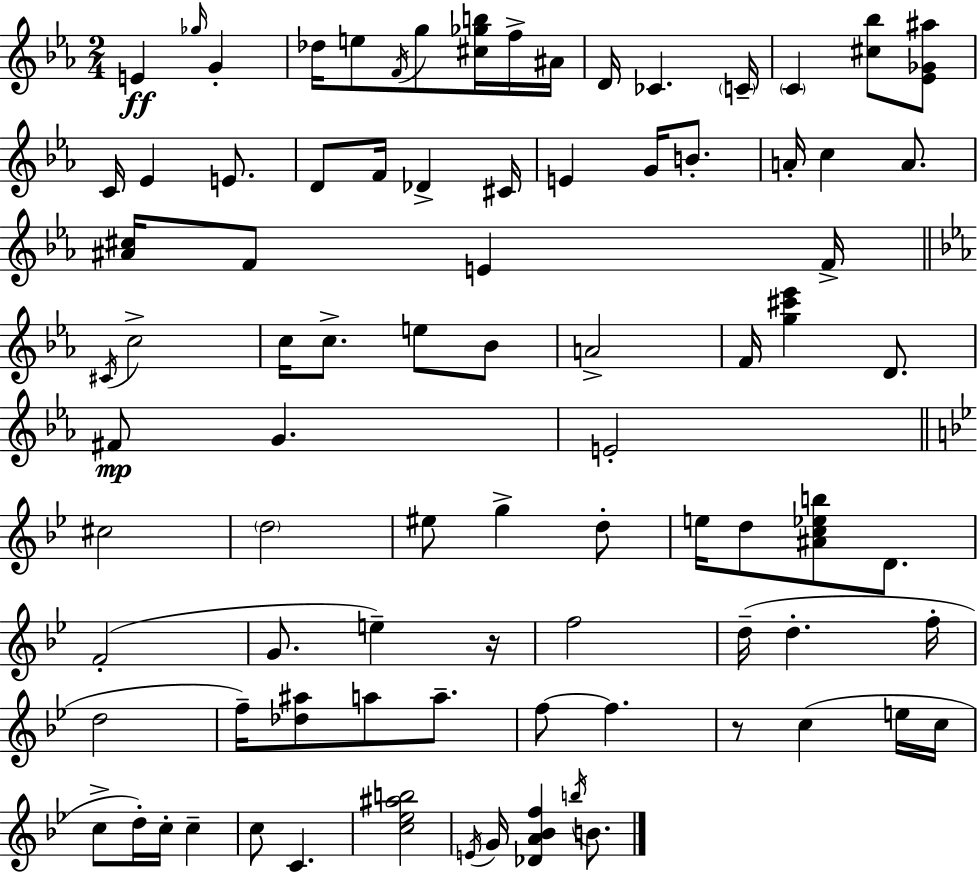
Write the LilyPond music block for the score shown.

{
  \clef treble
  \numericTimeSignature
  \time 2/4
  \key c \minor
  e'4\ff \grace { ges''16 } g'4-. | des''16 e''8 \acciaccatura { f'16 } g''8 <cis'' ges'' b''>16 f''16-> ais'16 | d'16 ces'4. \parenthesize c'16-- | \parenthesize c'4 <cis'' bes''>8 <ees' ges' ais''>8 | \break c'16 ees'4 e'8. | d'8 f'16 des'4-> cis'16 | e'4 g'16 b'8.-. | a'16-. c''4 a'8. | \break <ais' cis''>16 f'8 e'4 f'16-> | \bar "||" \break \key c \minor \acciaccatura { cis'16 } c''2-> | c''16 c''8.-> e''8 bes'8 | a'2-> | f'16 <g'' cis''' ees'''>4 d'8. | \break fis'8\mp g'4. | e'2-. | \bar "||" \break \key g \minor cis''2 | \parenthesize d''2 | eis''8 g''4-> d''8-. | e''16 d''8 <ais' c'' ees'' b''>8 d'8. | \break f'2-.( | g'8. e''4--) r16 | f''2 | d''16--( d''4.-. f''16-. | \break d''2 | f''16--) <des'' ais''>8 a''8 a''8.-- | f''8~ f''4. | r8 c''4( e''16 c''16 | \break c''8-> d''16-.) c''16-. c''4-- | c''8 c'4. | <c'' ees'' ais'' b''>2 | \acciaccatura { e'16 } g'16 <des' a' bes' f''>4 \acciaccatura { b''16 } b'8. | \break \bar "|."
}